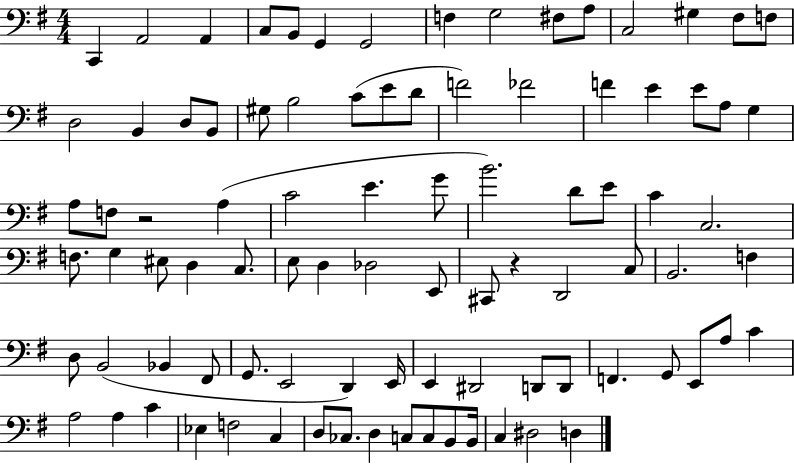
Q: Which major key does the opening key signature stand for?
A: G major